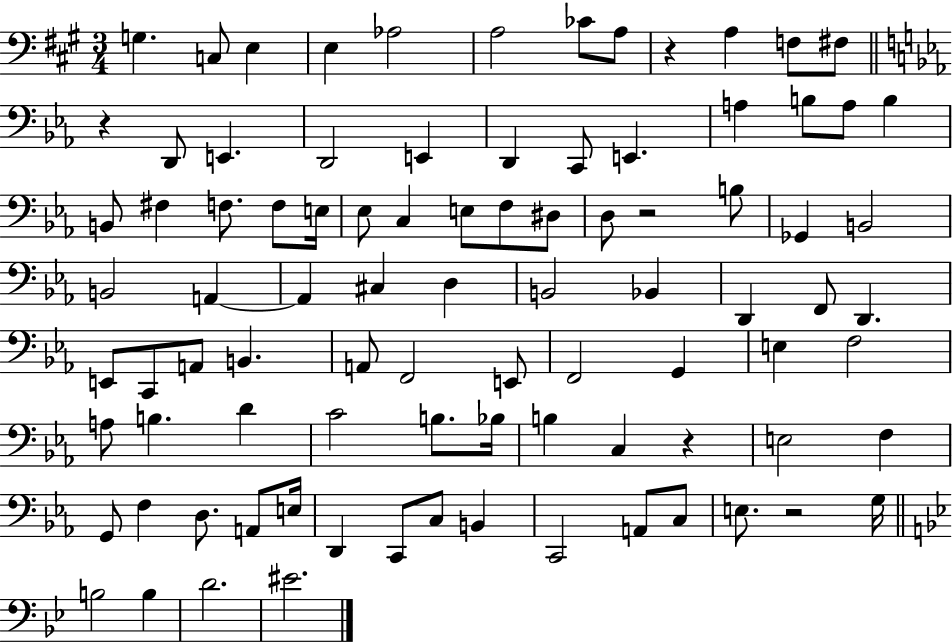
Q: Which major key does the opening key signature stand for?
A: A major